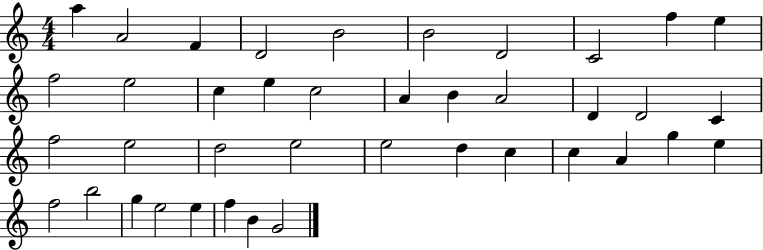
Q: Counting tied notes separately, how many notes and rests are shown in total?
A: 40